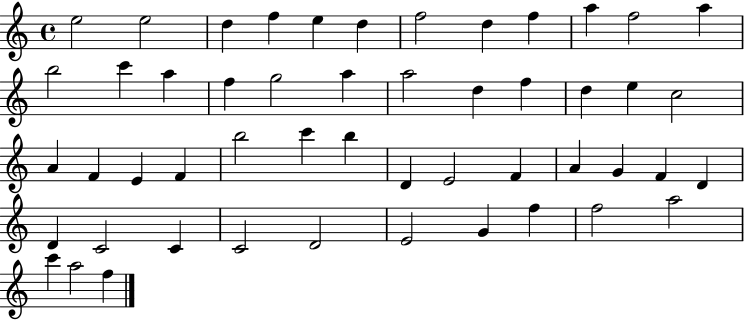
X:1
T:
M:C
L:1/8
K:C
e4 e4 | d2 f2 e2 d2 | f4 d2 f2 | a2 f4 a2 |
b4 c'2 a2 | f2 g4 a2 | a4 d2 f2 | d2 e2 c4 |
A2 F2 E2 F2 | b4 c'2 b2 | D2 E4 F2 | A2 G2 F2 D2 |
D2 C4 C2 | C4 D4 | E4 G2 f2 | f4 a4 |
c'2 a4 f2 |]